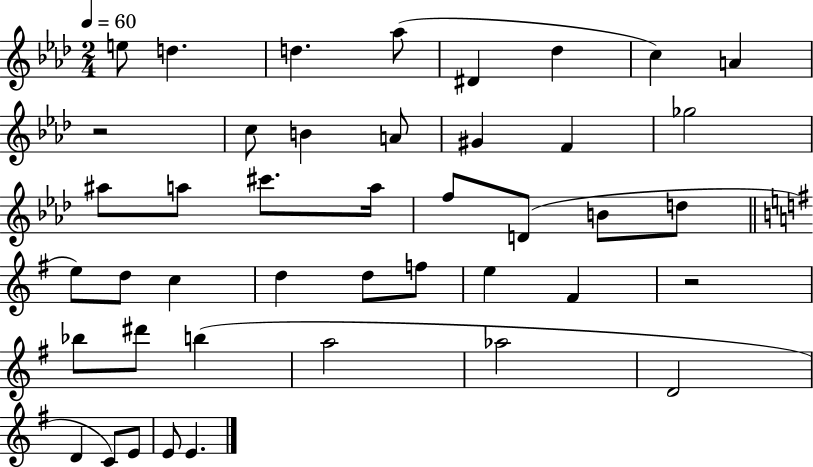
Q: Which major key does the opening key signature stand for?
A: Ab major